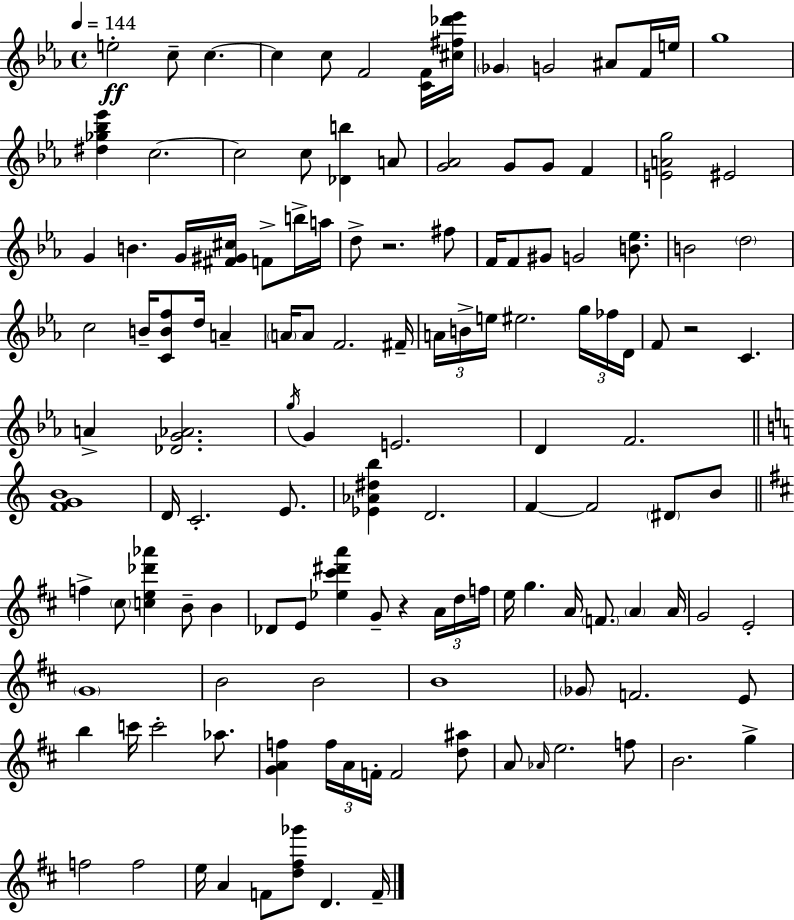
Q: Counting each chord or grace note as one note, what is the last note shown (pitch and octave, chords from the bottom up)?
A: F4